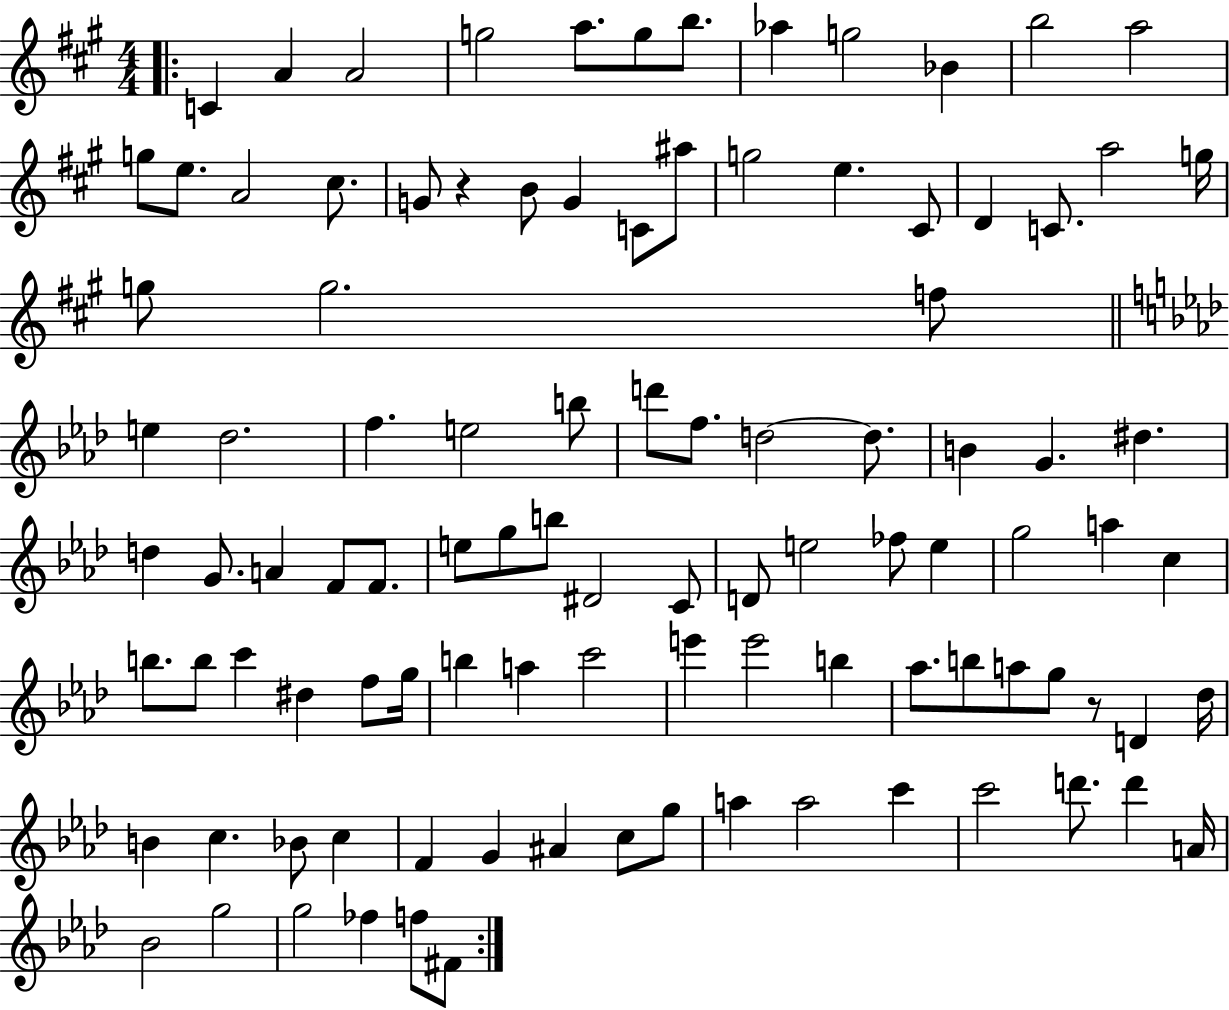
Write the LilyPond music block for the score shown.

{
  \clef treble
  \numericTimeSignature
  \time 4/4
  \key a \major
  \repeat volta 2 { \bar ".|:" c'4 a'4 a'2 | g''2 a''8. g''8 b''8. | aes''4 g''2 bes'4 | b''2 a''2 | \break g''8 e''8. a'2 cis''8. | g'8 r4 b'8 g'4 c'8 ais''8 | g''2 e''4. cis'8 | d'4 c'8. a''2 g''16 | \break g''8 g''2. f''8 | \bar "||" \break \key aes \major e''4 des''2. | f''4. e''2 b''8 | d'''8 f''8. d''2~ d''8. | b'4 g'4. dis''4. | \break d''4 g'8. a'4 f'8 f'8. | e''8 g''8 b''8 dis'2 c'8 | d'8 e''2 fes''8 e''4 | g''2 a''4 c''4 | \break b''8. b''8 c'''4 dis''4 f''8 g''16 | b''4 a''4 c'''2 | e'''4 e'''2 b''4 | aes''8. b''8 a''8 g''8 r8 d'4 des''16 | \break b'4 c''4. bes'8 c''4 | f'4 g'4 ais'4 c''8 g''8 | a''4 a''2 c'''4 | c'''2 d'''8. d'''4 a'16 | \break bes'2 g''2 | g''2 fes''4 f''8 fis'8 | }
}